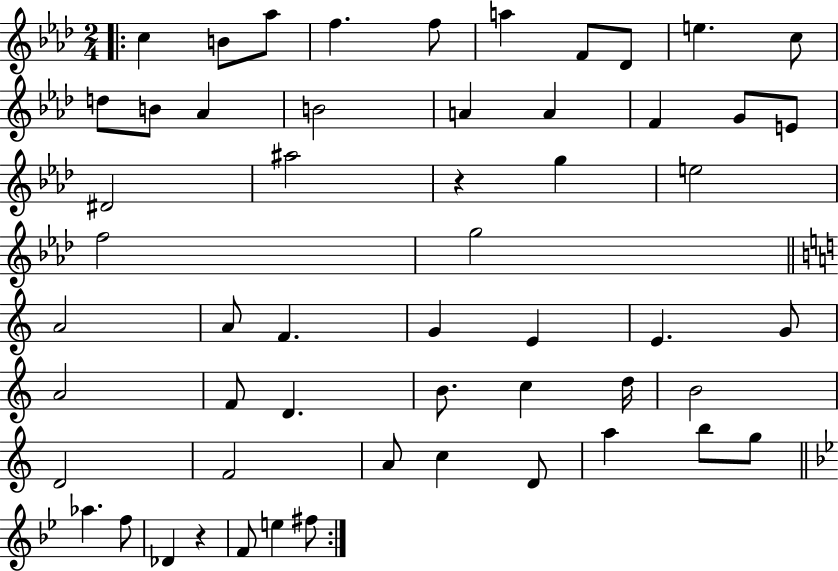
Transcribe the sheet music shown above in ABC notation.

X:1
T:
M:2/4
L:1/8
K:Ab
|: c2 =B a | f3 f | =a2 F D | =e3 c |
=d =B A2 | =B4 | =A2 =A2 | F2 G =E |
^D4 | ^a4 | z2 g2 | =e4 |
f4 | g4 ||
K:C
A4 | A F3 | G2 E2 | E3 G |
A4 | F D3 | B3/2 c2 d/2 | B4 |
D4 | F4 | A c2 D | a2 b g ||
K:Bb
_a3 f | _D2 z2 | F =e2 ^f :|